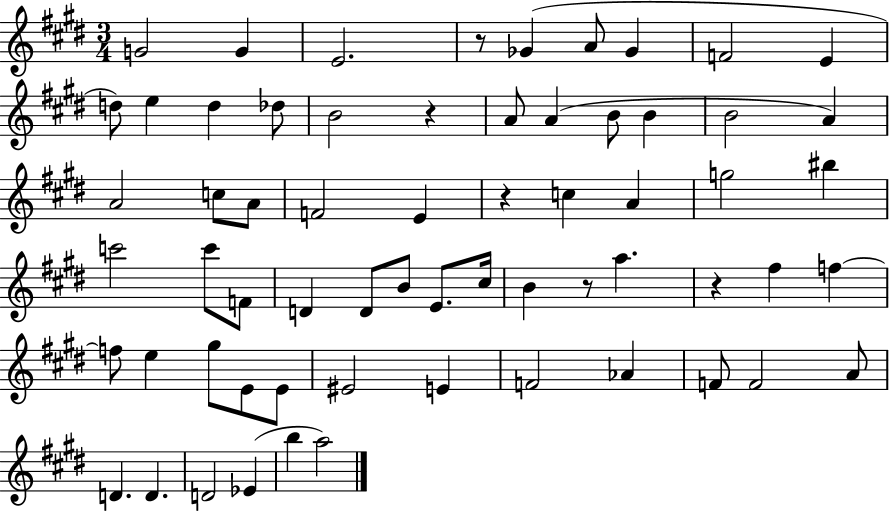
X:1
T:
M:3/4
L:1/8
K:E
=G4 =G2 | E6 | z (_G2 A _G2 | =F4 E2 |
=d) e2 =d2 _d | B4 z2 | A (A2 B B2 | B4 A2) |
A4 =c A | =F4 E2 | z2 =c2 A2 | =g4 ^b2 |
=c'4 =c' =F | =D2 =D B E3/2 c/2 | B2 z a3 | z2 f2 =f2- |
=f e2 g E E | ^E4 =E2 | =F4 _A2 | =F =F4 A |
=D3 =D3 | =D4 (_E2 | b2 a4) |]